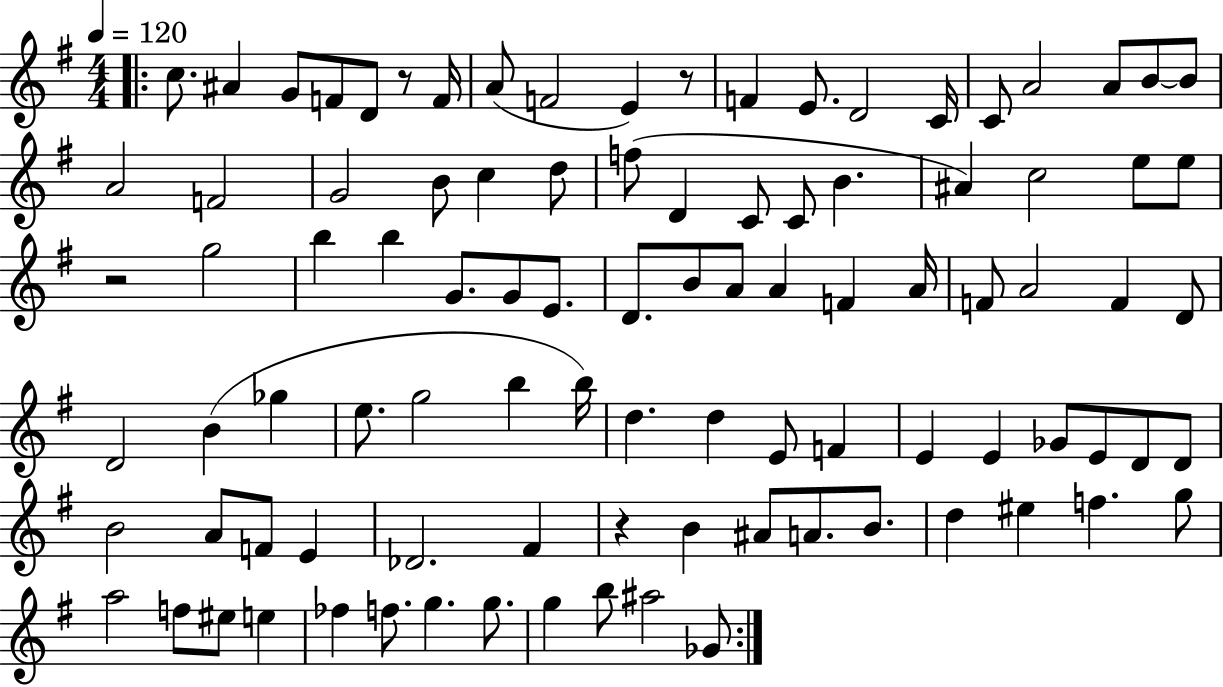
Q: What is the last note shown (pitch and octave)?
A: Gb4